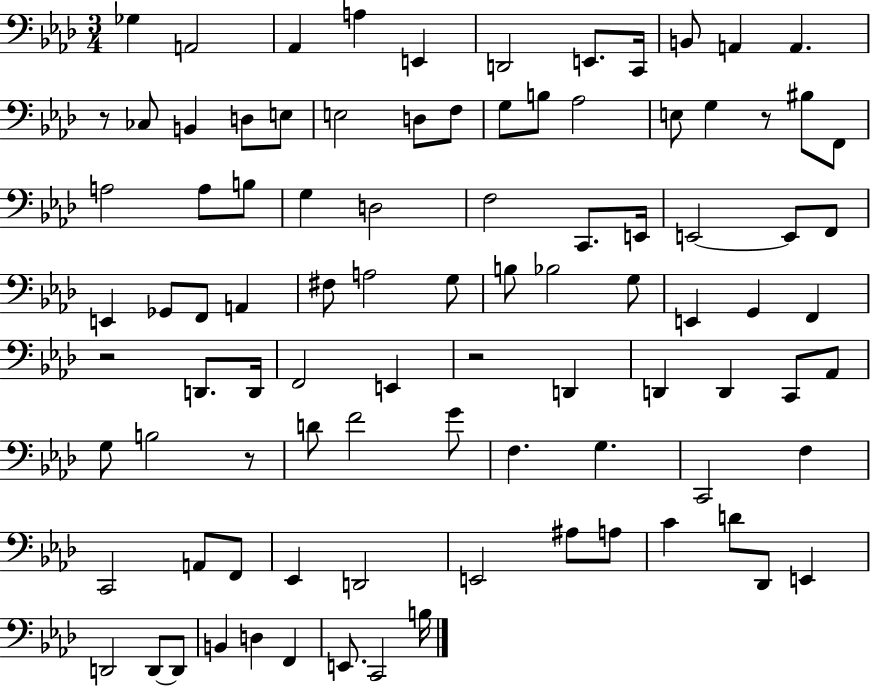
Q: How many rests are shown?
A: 5